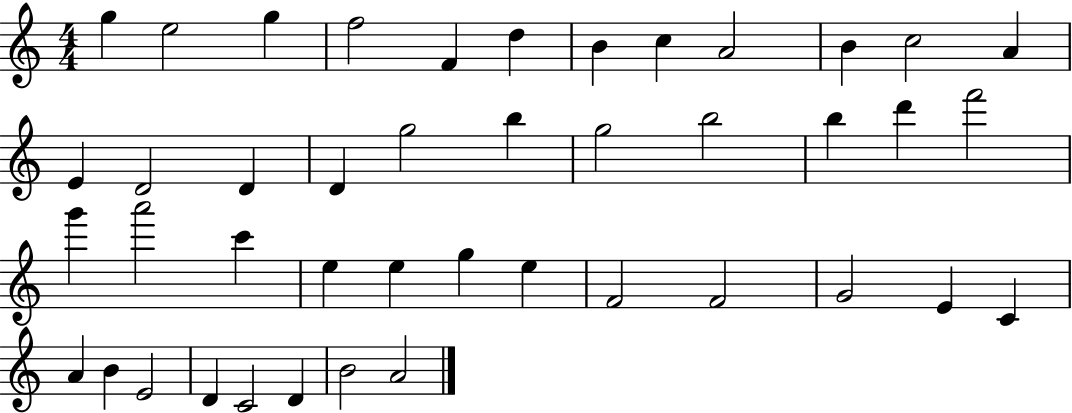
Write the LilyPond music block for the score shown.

{
  \clef treble
  \numericTimeSignature
  \time 4/4
  \key c \major
  g''4 e''2 g''4 | f''2 f'4 d''4 | b'4 c''4 a'2 | b'4 c''2 a'4 | \break e'4 d'2 d'4 | d'4 g''2 b''4 | g''2 b''2 | b''4 d'''4 f'''2 | \break g'''4 a'''2 c'''4 | e''4 e''4 g''4 e''4 | f'2 f'2 | g'2 e'4 c'4 | \break a'4 b'4 e'2 | d'4 c'2 d'4 | b'2 a'2 | \bar "|."
}